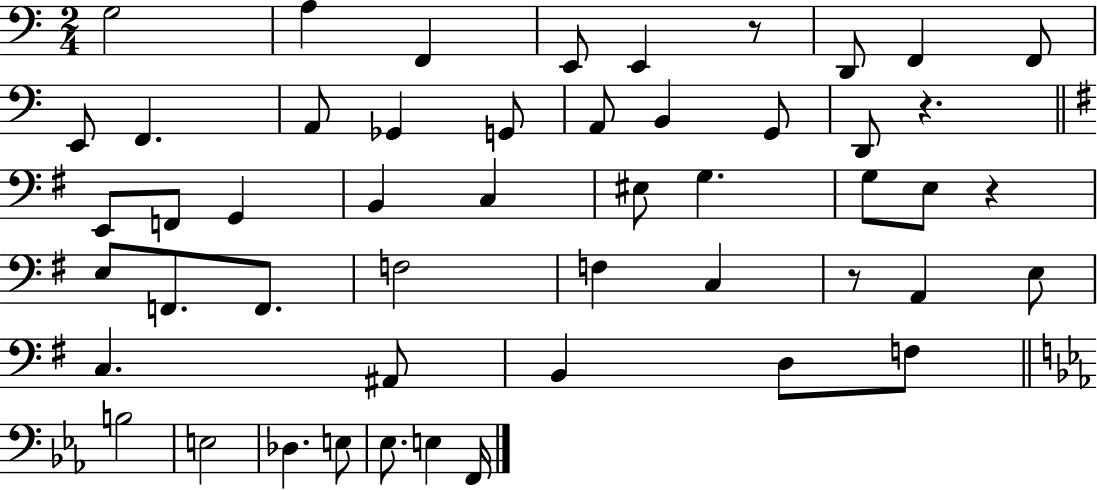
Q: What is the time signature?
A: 2/4